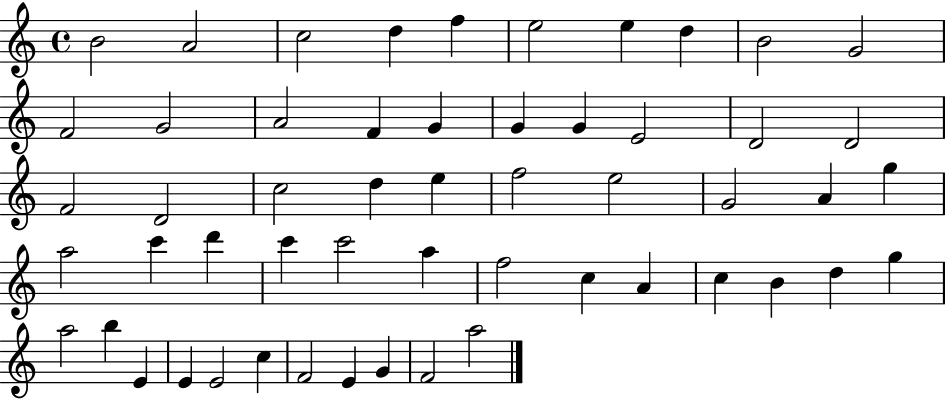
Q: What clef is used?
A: treble